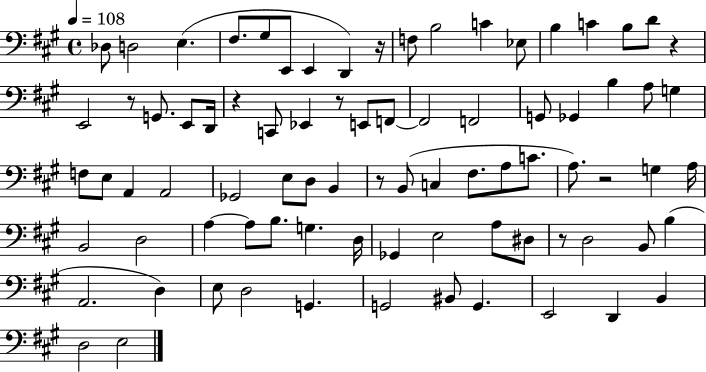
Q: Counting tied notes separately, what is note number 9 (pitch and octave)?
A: F3